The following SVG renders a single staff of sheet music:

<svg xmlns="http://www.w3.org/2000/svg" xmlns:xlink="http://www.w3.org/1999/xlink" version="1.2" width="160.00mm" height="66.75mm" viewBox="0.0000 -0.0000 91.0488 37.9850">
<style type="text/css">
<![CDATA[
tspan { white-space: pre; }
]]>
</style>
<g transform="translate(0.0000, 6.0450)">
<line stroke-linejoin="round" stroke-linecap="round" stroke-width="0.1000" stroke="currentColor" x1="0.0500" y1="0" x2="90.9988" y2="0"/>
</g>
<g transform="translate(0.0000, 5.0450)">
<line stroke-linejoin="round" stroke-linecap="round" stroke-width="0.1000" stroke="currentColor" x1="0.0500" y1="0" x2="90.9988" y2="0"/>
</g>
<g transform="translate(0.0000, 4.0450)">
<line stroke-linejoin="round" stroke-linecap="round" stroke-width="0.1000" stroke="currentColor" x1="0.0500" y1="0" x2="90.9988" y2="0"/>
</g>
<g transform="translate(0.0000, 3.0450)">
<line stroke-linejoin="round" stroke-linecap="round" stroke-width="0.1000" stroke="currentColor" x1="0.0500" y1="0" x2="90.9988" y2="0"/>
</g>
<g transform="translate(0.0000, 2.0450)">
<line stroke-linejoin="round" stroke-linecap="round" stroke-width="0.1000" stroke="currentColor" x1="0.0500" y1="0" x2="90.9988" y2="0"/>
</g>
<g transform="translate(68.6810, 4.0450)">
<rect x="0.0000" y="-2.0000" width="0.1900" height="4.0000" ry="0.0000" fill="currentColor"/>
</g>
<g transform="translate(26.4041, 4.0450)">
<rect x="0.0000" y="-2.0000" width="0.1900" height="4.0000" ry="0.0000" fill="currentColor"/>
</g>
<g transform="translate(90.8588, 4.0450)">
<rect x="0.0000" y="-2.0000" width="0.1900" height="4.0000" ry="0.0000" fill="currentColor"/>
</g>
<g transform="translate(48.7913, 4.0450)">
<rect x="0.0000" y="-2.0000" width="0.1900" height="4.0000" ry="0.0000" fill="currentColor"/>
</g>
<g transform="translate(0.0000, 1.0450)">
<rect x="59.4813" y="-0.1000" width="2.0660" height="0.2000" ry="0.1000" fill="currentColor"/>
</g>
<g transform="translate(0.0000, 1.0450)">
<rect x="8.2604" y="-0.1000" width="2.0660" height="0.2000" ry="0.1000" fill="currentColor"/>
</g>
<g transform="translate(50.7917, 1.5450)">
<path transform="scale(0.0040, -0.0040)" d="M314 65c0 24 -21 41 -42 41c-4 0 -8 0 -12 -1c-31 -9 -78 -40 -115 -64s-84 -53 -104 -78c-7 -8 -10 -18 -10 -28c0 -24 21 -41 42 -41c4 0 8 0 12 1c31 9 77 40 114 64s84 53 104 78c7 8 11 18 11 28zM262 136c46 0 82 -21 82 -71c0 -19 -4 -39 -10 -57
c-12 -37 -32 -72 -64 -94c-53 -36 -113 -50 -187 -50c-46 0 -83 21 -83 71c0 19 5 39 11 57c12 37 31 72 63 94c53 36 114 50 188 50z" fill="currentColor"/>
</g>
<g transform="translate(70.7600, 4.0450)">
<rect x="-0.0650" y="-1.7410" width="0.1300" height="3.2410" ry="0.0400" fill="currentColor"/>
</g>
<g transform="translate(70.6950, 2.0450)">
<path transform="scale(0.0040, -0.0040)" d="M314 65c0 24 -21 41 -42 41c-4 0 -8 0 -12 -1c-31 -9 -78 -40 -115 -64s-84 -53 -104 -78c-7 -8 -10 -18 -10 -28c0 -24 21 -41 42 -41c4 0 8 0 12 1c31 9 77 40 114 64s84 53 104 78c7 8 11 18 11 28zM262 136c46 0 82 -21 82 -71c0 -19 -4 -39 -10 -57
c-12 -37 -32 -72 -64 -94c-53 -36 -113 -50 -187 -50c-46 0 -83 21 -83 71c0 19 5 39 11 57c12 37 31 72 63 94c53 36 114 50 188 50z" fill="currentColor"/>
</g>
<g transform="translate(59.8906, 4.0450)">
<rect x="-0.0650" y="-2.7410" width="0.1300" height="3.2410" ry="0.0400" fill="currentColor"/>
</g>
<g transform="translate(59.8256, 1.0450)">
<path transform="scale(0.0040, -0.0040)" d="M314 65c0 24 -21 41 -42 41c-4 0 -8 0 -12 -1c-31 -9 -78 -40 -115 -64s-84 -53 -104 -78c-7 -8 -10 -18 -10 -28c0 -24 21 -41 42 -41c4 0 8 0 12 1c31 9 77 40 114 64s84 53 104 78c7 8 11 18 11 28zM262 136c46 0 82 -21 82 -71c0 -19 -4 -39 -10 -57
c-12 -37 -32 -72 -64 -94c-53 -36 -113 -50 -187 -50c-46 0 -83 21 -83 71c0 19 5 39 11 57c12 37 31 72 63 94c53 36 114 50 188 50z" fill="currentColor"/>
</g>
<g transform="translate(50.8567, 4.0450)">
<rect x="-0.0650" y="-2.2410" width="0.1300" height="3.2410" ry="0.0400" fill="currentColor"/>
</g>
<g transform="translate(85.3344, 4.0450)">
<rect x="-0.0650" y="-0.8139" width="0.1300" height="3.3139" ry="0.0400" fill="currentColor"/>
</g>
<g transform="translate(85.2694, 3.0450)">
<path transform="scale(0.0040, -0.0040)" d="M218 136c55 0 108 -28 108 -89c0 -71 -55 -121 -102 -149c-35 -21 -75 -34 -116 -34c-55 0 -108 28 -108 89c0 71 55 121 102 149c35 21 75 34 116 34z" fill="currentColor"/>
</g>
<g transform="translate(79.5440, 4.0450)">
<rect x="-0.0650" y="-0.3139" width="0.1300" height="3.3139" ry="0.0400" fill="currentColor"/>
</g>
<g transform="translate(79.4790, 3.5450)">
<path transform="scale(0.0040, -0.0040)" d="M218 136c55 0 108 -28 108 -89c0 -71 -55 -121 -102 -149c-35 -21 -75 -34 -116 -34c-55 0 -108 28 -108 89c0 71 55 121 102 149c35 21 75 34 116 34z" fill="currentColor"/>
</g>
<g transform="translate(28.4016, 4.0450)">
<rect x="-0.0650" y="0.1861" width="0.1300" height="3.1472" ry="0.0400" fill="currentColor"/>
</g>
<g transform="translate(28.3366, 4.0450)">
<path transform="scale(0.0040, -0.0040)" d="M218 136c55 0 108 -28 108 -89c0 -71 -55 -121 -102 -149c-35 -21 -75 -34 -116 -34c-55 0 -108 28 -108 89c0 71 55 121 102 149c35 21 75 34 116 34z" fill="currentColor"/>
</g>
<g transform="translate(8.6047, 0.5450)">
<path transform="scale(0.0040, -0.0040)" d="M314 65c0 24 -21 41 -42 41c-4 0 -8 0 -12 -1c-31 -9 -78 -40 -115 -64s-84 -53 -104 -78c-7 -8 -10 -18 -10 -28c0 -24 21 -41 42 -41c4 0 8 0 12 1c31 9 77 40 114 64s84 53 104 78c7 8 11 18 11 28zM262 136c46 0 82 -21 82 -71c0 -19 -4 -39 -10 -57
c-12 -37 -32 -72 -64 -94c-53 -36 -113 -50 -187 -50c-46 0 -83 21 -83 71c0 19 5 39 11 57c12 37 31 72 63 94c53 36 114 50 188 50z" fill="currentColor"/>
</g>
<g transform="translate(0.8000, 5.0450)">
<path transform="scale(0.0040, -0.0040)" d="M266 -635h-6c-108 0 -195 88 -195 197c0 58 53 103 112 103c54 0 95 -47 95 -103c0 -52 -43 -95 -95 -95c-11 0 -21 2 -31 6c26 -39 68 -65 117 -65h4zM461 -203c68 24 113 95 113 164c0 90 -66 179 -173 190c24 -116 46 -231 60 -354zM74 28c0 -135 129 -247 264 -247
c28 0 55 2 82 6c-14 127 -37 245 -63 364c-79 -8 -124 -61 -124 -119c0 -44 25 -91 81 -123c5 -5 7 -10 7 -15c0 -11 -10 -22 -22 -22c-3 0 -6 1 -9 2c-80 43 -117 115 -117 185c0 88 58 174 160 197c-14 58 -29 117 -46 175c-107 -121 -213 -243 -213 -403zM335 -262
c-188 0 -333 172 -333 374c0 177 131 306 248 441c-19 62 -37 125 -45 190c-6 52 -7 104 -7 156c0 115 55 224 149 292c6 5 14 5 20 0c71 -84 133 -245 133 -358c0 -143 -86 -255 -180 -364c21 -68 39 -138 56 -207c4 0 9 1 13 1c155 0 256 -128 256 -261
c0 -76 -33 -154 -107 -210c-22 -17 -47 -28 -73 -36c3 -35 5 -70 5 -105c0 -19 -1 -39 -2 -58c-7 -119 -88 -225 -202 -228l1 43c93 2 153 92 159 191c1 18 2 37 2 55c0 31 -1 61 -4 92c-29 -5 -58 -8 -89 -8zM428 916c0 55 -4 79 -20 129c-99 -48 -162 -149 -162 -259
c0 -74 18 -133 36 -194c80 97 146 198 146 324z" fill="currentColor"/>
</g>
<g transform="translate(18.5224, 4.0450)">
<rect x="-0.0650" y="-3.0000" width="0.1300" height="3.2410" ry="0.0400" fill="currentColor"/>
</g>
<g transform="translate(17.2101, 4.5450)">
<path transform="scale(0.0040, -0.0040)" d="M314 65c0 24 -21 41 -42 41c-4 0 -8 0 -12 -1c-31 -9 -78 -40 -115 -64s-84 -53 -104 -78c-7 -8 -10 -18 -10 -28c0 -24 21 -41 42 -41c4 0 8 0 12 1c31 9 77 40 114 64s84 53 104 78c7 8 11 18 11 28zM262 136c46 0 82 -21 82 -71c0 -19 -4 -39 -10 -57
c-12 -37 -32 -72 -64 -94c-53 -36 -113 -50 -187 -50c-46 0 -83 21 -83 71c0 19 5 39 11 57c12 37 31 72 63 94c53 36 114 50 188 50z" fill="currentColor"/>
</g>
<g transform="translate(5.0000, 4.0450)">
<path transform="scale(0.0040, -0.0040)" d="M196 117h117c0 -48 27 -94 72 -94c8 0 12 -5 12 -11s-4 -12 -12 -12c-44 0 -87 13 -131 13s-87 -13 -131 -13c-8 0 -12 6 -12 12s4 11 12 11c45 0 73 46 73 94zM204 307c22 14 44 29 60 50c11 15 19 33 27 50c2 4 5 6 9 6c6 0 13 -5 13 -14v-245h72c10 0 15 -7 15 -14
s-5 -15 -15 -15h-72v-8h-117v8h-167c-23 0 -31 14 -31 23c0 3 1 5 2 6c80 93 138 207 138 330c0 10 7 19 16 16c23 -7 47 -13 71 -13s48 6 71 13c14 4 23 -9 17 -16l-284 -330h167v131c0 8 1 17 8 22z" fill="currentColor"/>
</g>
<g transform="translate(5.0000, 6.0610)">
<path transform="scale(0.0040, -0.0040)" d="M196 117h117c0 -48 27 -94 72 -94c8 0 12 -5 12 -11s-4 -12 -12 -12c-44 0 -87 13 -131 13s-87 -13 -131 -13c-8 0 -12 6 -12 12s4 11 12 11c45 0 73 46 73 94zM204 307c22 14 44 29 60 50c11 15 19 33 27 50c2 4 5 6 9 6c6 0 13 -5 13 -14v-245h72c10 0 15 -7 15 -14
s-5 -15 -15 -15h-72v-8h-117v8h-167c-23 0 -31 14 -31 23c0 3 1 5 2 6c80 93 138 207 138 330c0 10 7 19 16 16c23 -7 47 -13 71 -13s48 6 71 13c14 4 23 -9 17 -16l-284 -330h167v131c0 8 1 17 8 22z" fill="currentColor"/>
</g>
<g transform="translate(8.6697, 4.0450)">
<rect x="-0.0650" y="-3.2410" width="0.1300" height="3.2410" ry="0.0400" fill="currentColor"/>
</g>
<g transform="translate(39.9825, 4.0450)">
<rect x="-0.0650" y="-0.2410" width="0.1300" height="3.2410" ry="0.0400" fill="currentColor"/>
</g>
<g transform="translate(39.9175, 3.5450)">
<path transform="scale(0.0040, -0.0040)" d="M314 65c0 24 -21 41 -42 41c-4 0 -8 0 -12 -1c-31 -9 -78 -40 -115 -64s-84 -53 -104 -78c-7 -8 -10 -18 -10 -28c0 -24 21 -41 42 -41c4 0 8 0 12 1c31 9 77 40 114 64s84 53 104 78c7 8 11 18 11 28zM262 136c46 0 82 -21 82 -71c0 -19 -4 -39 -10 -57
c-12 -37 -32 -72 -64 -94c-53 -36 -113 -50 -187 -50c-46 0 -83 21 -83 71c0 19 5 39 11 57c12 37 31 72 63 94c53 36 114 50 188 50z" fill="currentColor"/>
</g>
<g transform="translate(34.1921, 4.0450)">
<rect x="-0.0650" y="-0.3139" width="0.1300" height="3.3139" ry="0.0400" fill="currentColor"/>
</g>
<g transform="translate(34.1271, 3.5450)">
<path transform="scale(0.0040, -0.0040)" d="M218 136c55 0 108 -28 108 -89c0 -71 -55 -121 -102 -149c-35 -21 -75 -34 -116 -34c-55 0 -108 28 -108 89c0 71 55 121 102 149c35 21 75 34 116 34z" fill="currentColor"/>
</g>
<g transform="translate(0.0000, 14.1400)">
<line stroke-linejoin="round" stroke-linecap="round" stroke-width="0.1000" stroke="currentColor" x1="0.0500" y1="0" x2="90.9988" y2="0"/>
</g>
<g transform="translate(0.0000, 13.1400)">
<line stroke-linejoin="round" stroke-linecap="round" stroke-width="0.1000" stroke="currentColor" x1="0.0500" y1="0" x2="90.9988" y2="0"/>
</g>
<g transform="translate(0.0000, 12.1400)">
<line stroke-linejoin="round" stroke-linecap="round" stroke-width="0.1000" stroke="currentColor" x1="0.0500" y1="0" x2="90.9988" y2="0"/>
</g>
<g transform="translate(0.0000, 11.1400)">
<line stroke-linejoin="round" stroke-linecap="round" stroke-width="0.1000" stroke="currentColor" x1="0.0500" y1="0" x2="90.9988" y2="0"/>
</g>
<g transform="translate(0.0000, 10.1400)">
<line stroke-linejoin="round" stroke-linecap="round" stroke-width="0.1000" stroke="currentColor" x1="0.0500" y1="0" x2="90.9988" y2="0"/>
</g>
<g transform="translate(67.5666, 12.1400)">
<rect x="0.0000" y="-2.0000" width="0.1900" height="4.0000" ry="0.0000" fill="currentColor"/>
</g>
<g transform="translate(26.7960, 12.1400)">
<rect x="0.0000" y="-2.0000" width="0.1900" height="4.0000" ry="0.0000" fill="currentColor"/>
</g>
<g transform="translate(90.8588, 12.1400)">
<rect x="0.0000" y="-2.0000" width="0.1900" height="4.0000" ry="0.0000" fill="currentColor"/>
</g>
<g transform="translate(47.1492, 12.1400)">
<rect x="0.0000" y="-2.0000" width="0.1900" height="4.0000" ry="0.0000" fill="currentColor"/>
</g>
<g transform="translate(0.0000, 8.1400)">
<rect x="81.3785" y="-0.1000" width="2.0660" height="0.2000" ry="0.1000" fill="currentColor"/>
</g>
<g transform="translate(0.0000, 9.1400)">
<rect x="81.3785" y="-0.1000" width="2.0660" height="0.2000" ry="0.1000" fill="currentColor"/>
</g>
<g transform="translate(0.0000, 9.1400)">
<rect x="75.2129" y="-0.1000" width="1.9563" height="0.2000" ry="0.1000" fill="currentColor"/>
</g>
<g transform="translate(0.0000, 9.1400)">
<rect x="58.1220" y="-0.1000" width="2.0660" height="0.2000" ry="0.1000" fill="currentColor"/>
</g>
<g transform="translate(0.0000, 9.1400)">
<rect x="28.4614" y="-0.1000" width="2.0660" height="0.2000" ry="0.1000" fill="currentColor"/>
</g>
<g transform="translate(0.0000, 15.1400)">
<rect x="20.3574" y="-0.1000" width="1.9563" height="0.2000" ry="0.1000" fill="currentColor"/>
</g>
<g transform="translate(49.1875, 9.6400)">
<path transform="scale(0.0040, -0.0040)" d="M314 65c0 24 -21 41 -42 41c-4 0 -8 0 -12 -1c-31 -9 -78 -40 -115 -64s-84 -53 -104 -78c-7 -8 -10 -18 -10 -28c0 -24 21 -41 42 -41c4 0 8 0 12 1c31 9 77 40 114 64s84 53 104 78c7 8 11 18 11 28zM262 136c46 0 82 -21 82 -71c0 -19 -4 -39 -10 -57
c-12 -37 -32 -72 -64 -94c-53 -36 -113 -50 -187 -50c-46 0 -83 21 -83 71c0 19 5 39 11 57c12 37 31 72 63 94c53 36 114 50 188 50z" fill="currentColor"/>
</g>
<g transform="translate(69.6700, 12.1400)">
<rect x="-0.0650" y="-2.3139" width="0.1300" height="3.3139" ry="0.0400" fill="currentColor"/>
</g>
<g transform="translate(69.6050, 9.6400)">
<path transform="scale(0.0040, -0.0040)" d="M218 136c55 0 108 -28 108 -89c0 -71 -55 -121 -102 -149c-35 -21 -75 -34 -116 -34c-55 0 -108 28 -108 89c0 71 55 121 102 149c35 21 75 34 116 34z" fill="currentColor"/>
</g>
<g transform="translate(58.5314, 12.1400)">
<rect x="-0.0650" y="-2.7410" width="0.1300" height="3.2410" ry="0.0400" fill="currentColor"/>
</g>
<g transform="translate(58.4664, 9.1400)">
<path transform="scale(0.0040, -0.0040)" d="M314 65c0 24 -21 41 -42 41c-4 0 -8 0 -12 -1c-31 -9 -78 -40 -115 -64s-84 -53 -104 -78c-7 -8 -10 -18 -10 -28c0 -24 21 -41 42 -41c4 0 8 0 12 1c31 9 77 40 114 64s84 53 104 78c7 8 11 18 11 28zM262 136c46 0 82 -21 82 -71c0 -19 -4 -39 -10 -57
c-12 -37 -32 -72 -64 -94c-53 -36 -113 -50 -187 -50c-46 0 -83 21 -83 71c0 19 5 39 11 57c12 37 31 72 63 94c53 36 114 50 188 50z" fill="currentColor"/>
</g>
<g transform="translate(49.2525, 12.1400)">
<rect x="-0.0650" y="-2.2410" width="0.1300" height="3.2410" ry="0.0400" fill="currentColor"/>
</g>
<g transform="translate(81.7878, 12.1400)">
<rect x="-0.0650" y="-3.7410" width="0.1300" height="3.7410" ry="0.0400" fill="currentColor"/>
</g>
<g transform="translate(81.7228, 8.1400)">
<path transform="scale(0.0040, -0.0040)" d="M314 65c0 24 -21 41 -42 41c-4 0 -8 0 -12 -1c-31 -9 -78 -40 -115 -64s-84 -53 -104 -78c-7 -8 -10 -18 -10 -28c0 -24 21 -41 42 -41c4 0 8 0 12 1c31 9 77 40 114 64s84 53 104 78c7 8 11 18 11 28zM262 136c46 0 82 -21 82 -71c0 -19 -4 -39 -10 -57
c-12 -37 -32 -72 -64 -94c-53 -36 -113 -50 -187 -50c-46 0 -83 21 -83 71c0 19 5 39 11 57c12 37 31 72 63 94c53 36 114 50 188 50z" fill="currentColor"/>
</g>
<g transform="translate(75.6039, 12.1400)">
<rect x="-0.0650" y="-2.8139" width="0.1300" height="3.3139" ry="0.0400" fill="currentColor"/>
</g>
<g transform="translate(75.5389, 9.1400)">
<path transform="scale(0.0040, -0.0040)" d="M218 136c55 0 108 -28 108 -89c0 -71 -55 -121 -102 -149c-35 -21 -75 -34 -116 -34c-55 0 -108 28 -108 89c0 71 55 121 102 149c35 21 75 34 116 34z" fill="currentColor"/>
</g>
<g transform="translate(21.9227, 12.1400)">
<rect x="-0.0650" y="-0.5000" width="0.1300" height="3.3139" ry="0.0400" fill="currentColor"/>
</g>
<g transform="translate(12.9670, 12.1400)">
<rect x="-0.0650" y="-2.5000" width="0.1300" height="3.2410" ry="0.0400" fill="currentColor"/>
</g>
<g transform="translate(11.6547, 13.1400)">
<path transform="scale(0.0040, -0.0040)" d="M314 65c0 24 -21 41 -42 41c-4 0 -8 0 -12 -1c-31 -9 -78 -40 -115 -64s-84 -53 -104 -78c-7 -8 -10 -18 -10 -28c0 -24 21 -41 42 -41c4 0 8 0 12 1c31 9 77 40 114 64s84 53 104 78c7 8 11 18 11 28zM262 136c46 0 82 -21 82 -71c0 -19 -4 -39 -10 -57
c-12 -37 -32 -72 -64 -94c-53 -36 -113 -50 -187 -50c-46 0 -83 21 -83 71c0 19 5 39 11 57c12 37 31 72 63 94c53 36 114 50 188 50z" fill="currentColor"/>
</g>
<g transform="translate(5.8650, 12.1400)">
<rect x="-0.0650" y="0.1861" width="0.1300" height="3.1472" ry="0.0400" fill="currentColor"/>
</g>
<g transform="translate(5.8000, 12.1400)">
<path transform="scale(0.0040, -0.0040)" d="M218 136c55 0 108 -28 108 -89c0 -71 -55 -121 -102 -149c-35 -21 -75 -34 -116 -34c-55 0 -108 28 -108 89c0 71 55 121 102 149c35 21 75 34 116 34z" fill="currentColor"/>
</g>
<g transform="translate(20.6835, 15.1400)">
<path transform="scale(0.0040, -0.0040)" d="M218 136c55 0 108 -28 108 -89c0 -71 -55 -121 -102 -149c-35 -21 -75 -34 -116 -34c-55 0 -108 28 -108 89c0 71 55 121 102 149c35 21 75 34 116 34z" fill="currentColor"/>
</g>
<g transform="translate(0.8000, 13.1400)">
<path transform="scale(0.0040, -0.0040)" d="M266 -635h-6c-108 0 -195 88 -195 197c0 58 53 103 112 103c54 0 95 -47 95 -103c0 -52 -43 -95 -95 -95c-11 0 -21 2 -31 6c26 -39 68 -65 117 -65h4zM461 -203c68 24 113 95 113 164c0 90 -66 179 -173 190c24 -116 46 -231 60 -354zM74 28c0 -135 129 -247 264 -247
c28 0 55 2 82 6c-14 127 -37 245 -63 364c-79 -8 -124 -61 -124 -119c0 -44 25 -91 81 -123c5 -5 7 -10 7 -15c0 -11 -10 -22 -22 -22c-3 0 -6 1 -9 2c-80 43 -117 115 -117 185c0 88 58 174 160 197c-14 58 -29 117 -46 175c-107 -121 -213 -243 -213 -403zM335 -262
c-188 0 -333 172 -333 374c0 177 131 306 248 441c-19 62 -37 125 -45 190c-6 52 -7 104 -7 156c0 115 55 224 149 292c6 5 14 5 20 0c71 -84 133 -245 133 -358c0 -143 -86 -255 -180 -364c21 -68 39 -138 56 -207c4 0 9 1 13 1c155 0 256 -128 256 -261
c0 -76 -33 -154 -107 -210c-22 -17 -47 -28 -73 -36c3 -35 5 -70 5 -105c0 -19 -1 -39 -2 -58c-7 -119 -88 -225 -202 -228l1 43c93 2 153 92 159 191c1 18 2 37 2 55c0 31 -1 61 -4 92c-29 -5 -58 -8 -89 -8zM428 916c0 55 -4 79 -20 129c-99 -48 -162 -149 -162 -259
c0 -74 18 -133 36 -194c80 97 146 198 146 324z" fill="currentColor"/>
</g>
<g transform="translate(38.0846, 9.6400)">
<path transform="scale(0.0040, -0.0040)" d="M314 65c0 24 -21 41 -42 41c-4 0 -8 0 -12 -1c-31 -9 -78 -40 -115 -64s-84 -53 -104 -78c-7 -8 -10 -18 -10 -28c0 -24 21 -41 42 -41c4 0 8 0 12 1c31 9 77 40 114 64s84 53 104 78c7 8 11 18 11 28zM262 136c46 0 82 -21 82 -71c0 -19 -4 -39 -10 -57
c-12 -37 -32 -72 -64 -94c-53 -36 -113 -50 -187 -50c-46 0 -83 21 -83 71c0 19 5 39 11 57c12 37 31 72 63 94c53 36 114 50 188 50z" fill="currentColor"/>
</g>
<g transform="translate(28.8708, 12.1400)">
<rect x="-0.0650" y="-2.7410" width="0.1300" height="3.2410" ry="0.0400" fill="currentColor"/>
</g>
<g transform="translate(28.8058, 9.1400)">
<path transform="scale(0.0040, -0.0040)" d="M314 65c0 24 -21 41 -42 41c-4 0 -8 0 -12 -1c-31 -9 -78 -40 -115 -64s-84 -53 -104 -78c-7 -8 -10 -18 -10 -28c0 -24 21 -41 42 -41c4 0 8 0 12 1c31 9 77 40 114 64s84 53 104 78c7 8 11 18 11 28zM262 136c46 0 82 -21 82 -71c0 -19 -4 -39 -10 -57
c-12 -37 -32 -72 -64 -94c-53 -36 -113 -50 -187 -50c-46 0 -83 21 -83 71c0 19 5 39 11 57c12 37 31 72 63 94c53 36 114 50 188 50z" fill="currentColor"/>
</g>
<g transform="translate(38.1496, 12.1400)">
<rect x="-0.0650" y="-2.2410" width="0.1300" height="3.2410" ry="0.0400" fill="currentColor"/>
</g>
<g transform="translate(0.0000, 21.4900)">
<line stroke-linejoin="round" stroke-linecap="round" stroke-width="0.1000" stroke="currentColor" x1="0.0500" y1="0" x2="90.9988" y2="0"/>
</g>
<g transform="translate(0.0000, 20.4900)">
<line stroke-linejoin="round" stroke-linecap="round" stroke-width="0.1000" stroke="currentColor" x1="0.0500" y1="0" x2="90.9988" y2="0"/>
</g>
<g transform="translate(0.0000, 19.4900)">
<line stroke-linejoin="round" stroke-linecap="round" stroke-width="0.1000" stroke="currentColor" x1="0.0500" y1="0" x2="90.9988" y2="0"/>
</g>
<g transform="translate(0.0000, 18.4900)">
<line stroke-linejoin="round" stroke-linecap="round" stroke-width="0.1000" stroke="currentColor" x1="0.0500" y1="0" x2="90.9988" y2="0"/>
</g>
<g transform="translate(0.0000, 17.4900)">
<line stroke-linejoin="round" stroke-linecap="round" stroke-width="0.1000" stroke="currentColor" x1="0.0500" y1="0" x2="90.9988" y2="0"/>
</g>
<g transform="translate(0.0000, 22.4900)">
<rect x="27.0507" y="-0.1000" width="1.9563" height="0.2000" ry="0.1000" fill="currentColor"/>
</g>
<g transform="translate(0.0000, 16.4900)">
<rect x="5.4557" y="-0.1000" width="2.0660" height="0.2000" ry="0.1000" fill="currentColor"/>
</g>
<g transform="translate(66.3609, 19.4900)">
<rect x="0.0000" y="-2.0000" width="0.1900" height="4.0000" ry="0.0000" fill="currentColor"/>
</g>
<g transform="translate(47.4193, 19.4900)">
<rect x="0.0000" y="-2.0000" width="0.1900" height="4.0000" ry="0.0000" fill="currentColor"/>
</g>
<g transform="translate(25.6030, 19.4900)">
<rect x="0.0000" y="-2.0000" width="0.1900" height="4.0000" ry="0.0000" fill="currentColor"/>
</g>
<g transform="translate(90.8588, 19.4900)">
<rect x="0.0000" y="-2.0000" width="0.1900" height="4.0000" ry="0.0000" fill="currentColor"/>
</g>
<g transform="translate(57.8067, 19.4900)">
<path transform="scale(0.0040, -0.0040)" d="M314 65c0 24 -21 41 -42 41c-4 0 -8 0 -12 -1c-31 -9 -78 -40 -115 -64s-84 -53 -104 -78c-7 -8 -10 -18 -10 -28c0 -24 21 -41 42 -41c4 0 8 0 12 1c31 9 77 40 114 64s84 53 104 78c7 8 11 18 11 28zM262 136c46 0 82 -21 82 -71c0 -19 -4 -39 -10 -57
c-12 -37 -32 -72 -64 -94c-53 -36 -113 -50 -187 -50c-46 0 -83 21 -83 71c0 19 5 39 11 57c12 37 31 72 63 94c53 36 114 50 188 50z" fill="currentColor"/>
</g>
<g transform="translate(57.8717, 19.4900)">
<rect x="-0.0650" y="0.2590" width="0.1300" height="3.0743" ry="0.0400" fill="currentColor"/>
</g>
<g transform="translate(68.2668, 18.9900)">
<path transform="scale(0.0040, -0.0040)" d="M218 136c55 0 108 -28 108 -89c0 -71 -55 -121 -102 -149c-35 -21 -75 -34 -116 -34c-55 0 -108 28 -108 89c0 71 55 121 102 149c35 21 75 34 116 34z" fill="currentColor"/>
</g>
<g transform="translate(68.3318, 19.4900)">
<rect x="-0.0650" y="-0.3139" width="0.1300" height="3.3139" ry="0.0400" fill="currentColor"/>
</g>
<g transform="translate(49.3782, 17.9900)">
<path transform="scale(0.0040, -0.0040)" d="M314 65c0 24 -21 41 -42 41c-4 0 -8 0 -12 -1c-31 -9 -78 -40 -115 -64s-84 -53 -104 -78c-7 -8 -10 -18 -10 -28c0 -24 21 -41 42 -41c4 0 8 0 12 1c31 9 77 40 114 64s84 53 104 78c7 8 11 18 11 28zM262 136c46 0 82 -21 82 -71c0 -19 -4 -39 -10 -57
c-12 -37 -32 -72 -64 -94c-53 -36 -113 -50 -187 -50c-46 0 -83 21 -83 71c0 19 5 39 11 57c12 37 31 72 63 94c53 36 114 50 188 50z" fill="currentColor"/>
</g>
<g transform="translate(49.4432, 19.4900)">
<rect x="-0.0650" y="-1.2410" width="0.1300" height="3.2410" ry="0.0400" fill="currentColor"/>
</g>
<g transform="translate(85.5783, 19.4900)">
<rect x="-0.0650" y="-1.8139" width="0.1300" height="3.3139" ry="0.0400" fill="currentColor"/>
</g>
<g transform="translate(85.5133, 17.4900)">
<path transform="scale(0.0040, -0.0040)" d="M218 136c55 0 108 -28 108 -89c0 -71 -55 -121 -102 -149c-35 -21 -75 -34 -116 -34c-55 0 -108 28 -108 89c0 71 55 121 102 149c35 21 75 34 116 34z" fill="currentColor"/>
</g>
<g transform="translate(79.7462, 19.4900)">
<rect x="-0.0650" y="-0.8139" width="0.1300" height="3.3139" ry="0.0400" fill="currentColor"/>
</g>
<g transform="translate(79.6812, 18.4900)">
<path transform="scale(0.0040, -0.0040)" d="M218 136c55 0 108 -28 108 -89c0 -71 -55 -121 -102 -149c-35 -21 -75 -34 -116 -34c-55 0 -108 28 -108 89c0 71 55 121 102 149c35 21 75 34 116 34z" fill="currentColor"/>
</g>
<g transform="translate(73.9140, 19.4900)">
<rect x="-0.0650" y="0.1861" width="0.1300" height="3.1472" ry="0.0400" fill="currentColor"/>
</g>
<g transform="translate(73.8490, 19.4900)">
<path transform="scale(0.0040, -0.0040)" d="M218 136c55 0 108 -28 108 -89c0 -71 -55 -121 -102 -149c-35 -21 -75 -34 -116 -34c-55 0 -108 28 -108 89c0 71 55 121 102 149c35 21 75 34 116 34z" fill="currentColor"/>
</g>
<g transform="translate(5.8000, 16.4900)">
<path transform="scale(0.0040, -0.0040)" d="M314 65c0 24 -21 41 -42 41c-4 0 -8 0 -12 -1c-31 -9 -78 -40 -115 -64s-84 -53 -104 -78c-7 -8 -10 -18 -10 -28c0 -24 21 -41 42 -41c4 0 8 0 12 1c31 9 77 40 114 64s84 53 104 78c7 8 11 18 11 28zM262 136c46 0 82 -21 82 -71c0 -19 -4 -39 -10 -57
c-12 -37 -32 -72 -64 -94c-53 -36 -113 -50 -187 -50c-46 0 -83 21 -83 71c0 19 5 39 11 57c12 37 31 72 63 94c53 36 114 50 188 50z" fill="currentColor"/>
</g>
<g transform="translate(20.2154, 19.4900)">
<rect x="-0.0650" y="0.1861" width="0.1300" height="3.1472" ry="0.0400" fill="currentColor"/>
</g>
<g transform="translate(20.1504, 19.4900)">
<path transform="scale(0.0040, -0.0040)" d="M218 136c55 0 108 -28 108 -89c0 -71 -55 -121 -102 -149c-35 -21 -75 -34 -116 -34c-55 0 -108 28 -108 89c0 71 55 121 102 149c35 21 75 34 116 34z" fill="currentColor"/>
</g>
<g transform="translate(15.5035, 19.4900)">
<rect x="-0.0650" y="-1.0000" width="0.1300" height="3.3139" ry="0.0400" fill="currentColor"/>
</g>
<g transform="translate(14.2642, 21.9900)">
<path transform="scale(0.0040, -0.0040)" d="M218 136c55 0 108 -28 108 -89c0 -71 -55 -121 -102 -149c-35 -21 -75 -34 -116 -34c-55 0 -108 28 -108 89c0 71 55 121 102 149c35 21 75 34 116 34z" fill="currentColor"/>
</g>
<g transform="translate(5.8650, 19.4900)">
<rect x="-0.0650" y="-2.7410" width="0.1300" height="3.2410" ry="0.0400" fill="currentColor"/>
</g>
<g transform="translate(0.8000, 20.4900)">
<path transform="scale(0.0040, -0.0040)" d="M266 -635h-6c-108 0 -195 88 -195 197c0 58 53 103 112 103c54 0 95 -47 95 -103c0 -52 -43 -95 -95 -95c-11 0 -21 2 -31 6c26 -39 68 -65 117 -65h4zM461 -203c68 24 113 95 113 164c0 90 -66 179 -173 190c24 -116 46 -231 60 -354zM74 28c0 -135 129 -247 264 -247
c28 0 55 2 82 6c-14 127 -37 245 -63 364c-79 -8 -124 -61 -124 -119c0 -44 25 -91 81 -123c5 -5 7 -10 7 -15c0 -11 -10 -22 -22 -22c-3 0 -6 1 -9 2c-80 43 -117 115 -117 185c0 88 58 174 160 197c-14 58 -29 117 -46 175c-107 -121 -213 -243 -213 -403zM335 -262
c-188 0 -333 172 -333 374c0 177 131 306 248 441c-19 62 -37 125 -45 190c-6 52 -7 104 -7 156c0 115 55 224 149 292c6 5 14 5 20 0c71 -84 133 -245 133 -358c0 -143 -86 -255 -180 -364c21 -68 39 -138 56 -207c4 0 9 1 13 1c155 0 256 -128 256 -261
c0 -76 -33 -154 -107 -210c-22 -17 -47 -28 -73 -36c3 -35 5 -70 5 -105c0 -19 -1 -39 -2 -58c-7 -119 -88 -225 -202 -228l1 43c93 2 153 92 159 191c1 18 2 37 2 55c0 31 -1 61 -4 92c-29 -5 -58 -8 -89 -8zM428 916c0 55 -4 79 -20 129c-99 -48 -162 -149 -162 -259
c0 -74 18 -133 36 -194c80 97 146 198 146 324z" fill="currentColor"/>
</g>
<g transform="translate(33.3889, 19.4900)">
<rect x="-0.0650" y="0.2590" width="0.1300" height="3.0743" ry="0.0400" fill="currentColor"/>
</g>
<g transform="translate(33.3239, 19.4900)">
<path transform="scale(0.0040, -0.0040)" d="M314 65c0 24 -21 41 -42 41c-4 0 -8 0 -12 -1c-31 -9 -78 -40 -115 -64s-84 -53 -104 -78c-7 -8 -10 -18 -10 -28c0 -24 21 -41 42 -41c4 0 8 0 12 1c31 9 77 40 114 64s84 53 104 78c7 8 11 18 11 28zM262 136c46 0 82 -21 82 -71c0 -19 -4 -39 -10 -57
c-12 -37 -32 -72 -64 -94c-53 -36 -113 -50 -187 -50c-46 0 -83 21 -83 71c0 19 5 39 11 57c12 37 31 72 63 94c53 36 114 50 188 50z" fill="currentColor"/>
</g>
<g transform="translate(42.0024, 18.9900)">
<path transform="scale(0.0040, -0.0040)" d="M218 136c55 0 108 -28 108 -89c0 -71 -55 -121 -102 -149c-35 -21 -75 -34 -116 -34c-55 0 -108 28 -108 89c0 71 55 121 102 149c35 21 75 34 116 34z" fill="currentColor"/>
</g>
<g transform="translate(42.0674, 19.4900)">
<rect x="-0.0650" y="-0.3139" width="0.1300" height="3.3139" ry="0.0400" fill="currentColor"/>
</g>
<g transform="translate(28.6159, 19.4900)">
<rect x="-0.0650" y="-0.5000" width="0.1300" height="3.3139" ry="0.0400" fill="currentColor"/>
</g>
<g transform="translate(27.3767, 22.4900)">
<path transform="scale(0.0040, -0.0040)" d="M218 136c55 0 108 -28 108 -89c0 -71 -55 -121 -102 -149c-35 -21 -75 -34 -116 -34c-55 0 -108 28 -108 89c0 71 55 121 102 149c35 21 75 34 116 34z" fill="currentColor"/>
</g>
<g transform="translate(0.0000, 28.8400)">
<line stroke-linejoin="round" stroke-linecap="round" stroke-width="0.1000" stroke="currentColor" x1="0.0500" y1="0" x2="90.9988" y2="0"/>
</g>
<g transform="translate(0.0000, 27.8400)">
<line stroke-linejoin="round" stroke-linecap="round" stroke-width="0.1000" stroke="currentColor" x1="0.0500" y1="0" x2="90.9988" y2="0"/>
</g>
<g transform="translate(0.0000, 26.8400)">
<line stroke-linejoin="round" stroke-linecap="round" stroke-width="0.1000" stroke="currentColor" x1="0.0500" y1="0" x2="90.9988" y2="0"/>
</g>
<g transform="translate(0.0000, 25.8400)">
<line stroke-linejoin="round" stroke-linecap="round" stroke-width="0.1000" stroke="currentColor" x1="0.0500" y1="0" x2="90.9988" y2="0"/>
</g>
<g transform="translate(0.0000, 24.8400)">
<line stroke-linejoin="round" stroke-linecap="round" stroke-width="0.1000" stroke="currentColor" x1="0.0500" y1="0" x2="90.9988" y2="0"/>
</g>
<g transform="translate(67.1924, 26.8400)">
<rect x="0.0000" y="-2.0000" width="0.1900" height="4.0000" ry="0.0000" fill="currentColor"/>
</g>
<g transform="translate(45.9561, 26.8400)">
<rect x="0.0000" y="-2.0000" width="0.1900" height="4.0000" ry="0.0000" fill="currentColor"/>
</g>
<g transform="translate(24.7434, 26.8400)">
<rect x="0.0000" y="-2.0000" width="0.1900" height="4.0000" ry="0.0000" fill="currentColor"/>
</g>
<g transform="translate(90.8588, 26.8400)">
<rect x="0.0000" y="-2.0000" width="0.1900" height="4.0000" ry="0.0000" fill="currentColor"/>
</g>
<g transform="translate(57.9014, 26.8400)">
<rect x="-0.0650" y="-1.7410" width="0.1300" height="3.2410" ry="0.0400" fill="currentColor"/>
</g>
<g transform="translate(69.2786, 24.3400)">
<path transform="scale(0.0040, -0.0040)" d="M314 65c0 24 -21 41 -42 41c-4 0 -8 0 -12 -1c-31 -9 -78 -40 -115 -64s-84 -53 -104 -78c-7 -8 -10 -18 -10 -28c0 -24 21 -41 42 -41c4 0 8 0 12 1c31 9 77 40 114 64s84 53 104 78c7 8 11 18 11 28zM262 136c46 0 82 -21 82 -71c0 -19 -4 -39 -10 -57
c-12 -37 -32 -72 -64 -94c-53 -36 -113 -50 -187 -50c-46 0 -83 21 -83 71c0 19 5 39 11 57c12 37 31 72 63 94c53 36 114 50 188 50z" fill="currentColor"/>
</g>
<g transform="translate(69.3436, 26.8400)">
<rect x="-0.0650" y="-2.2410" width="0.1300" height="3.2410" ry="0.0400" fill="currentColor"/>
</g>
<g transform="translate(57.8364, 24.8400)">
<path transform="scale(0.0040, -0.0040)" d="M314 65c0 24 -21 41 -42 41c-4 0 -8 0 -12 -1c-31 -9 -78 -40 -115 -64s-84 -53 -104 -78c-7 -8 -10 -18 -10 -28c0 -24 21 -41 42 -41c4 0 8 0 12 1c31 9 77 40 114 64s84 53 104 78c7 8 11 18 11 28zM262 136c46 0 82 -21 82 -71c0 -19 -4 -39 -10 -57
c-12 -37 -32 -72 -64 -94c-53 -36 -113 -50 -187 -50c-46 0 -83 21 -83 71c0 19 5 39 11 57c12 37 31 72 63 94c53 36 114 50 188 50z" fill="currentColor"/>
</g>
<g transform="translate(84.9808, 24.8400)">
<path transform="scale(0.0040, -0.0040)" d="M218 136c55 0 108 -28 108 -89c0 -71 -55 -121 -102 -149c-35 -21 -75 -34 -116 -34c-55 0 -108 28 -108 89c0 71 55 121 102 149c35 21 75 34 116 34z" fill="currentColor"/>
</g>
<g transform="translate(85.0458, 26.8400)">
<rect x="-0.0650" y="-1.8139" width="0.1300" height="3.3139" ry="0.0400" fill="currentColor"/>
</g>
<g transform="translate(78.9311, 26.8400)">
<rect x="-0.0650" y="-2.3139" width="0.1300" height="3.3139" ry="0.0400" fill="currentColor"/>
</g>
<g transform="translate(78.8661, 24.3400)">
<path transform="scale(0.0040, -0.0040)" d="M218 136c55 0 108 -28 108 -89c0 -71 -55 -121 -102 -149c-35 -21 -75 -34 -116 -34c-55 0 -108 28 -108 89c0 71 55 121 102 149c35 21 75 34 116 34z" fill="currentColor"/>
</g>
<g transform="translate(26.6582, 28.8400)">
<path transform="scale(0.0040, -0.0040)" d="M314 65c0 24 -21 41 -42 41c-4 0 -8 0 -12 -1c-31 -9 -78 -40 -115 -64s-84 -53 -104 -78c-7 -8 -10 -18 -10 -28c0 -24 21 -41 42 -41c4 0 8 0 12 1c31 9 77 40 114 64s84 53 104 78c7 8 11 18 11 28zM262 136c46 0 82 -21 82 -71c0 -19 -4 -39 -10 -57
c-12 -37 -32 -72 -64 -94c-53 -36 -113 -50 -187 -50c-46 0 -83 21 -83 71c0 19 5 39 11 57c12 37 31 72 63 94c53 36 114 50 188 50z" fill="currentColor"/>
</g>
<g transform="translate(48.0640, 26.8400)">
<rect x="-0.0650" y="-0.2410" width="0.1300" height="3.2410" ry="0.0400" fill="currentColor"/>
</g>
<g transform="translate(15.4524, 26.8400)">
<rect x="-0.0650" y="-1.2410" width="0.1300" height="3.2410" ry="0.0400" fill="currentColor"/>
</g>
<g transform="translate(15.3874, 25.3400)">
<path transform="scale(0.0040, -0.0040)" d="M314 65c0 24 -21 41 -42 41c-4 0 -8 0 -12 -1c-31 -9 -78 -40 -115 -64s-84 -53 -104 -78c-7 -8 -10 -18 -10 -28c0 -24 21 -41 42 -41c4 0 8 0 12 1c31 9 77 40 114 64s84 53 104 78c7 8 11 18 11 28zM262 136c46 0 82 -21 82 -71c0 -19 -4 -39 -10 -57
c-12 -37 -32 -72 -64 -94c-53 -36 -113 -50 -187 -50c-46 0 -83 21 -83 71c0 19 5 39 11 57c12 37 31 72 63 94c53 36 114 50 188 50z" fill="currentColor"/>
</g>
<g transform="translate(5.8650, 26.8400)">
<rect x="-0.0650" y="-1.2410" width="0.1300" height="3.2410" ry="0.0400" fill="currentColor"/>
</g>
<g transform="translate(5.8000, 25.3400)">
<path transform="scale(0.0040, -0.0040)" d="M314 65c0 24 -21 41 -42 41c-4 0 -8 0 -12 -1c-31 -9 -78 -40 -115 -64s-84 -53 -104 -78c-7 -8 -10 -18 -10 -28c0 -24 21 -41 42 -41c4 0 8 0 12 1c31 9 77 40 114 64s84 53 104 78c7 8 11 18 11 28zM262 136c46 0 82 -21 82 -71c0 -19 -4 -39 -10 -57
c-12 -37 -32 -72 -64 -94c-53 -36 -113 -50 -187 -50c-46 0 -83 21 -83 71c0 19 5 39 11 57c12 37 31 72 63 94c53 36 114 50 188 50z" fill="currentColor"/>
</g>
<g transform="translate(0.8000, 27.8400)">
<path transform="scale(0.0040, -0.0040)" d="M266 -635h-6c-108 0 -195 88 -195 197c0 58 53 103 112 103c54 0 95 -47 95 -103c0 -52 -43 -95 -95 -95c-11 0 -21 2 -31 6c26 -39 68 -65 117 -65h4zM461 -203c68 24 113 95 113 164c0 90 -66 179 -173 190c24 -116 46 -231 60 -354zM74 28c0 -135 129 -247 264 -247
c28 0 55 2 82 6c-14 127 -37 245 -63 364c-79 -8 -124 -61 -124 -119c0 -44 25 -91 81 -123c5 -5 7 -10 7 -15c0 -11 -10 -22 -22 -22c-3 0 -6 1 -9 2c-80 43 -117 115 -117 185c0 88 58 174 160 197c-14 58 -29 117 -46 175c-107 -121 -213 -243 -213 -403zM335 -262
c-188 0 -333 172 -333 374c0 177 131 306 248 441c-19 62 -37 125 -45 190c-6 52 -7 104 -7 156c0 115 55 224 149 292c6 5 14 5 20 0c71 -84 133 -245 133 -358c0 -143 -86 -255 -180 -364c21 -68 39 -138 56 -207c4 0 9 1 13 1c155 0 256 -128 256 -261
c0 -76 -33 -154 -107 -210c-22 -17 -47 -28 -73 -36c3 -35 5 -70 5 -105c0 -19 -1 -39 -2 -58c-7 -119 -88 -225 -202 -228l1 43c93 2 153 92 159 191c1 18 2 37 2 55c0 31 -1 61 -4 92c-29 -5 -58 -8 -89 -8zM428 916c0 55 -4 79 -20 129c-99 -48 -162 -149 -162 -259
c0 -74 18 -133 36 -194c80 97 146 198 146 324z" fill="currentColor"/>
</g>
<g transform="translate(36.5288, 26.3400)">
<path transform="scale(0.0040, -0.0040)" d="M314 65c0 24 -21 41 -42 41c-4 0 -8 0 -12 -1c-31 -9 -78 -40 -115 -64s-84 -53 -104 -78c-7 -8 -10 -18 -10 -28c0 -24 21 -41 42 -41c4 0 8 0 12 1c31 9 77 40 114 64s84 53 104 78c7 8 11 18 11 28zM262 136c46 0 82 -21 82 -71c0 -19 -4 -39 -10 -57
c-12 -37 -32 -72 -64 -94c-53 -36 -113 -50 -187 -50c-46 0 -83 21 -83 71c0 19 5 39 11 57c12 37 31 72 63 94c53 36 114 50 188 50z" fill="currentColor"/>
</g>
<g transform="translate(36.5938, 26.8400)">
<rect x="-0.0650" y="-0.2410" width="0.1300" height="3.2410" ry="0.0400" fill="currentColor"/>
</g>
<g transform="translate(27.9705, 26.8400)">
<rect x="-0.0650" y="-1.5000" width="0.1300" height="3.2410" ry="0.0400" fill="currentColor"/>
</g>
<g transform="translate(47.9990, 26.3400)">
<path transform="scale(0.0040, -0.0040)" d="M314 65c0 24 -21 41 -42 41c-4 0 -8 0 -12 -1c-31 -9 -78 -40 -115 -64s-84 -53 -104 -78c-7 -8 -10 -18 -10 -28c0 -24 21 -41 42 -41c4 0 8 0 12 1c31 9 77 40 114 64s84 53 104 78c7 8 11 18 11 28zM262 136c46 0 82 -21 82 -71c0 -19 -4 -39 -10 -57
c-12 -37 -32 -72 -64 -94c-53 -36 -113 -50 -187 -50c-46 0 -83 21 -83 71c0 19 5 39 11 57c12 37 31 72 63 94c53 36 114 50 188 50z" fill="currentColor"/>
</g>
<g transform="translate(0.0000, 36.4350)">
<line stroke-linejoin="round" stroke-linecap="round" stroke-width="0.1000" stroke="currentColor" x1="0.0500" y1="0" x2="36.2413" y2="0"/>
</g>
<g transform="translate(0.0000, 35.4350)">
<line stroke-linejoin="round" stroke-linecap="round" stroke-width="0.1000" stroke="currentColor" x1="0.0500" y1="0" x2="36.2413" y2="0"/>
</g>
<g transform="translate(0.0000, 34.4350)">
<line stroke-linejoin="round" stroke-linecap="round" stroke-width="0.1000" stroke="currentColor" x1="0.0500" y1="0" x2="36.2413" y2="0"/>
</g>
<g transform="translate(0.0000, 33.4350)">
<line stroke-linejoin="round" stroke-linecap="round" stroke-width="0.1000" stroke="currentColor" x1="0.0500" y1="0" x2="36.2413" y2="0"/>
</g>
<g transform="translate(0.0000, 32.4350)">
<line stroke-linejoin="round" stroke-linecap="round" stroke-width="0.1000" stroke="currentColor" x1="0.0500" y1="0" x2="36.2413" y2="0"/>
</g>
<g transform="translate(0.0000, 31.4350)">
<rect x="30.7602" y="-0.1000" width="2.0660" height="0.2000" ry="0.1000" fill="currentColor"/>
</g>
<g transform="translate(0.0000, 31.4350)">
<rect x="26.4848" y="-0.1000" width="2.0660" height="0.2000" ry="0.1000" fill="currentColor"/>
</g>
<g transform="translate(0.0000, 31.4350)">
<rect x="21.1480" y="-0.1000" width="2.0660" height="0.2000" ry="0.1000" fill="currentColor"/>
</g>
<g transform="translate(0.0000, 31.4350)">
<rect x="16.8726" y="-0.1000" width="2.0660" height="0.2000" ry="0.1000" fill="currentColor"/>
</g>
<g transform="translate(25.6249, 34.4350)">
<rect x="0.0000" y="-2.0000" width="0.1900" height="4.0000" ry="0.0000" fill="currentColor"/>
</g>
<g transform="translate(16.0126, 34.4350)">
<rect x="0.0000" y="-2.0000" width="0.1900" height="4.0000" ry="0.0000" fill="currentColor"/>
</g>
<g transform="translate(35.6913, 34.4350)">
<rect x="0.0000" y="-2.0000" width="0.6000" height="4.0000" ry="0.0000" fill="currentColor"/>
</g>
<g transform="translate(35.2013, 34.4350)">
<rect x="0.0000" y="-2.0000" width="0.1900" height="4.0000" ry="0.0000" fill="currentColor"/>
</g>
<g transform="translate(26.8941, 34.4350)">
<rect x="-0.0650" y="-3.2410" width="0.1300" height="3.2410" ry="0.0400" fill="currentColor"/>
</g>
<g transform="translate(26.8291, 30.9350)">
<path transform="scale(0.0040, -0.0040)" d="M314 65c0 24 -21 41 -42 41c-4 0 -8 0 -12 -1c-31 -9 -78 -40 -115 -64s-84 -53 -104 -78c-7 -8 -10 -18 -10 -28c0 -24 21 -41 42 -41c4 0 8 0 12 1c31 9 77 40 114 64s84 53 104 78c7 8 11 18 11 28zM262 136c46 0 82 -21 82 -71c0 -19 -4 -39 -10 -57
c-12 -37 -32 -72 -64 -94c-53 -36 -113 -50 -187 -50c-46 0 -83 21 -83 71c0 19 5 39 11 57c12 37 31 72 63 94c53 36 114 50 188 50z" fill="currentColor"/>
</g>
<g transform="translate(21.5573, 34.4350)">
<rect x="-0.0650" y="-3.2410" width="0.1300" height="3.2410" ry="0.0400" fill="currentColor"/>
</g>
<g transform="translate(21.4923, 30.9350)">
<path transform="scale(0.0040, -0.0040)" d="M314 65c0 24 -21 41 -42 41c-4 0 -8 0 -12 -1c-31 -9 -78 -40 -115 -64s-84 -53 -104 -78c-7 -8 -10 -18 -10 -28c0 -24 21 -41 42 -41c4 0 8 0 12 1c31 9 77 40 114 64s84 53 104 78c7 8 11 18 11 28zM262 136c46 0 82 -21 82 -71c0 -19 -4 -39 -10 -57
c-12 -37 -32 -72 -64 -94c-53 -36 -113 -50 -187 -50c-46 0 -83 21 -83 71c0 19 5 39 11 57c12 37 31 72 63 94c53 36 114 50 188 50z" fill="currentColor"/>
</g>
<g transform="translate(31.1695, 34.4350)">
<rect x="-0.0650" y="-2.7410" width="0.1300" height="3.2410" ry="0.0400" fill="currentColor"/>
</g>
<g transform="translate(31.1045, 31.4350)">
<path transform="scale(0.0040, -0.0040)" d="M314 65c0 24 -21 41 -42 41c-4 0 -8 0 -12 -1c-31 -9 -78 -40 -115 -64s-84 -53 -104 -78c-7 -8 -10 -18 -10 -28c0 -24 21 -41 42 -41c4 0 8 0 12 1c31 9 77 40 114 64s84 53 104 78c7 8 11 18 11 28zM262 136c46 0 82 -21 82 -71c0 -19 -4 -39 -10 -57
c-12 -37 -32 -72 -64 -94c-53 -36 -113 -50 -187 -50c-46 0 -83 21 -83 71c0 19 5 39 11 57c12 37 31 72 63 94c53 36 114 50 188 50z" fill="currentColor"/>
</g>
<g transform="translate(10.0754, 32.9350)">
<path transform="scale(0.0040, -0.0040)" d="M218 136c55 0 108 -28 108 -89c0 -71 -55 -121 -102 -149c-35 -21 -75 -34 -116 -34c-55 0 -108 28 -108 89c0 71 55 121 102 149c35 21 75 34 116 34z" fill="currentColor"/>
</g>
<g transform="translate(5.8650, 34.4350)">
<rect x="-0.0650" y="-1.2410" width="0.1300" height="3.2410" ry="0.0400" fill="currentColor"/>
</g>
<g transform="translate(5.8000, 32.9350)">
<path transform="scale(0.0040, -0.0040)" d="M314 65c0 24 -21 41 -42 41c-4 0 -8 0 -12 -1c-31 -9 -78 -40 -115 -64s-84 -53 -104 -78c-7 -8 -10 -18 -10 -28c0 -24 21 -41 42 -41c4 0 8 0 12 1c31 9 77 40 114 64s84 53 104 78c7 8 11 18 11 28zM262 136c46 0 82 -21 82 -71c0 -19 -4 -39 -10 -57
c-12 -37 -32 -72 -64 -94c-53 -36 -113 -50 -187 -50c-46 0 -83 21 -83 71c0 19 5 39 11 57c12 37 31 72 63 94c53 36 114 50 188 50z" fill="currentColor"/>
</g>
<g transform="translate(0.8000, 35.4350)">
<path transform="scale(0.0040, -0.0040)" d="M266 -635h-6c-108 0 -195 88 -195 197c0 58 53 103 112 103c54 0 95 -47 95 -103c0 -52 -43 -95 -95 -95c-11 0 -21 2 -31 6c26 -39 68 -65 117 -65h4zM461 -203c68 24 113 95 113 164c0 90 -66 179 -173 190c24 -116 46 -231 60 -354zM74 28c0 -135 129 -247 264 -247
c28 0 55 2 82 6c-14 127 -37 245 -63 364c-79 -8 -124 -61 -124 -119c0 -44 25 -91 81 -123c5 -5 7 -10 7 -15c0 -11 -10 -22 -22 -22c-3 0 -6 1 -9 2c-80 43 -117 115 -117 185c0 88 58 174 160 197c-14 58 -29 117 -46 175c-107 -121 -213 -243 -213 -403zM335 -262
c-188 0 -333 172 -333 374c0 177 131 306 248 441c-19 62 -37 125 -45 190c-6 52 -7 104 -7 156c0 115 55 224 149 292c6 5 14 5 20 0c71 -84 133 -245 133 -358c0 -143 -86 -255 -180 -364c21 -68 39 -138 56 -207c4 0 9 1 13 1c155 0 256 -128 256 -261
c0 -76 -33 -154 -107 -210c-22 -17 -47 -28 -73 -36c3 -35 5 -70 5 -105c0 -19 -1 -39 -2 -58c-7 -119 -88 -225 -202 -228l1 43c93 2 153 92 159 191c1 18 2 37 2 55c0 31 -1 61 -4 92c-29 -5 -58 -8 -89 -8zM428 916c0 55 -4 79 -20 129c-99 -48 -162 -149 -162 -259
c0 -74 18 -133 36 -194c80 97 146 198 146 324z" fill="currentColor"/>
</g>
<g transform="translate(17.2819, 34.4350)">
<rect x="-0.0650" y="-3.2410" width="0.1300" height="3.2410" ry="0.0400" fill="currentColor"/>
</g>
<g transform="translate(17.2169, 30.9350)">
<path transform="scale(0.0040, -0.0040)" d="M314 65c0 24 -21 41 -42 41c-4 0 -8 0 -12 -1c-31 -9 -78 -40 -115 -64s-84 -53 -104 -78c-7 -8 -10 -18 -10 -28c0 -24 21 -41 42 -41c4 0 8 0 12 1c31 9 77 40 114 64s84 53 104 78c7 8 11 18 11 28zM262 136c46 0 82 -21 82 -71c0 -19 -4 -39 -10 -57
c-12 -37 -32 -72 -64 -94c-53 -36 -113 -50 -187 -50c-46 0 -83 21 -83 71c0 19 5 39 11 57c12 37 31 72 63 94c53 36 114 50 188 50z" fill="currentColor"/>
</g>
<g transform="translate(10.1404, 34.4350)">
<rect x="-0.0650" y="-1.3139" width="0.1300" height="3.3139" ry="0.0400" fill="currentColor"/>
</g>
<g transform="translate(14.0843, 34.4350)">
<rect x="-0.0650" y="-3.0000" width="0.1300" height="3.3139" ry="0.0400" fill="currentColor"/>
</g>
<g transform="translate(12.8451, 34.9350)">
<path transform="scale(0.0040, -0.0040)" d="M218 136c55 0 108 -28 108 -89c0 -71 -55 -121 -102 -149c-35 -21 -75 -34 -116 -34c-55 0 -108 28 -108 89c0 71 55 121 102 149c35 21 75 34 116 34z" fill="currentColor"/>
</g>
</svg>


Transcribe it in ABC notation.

X:1
T:
M:4/4
L:1/8
K:C
b4 A4 | B2 c2 c4 | g4 a4 | f4 c2 d2 |
B2 G4 C2 | a4 g4 | g4 a4 | g2 a2 c'4 |
a4 D2 B2 | C2 B4 c2 | e4 B4 | c2 B2 d2 f2 |
e4 e4 | E4 c4 | c4 f4 | g4 g2 f2 |
e4 e2 A2 | b4 b4 | b4 a4 |]